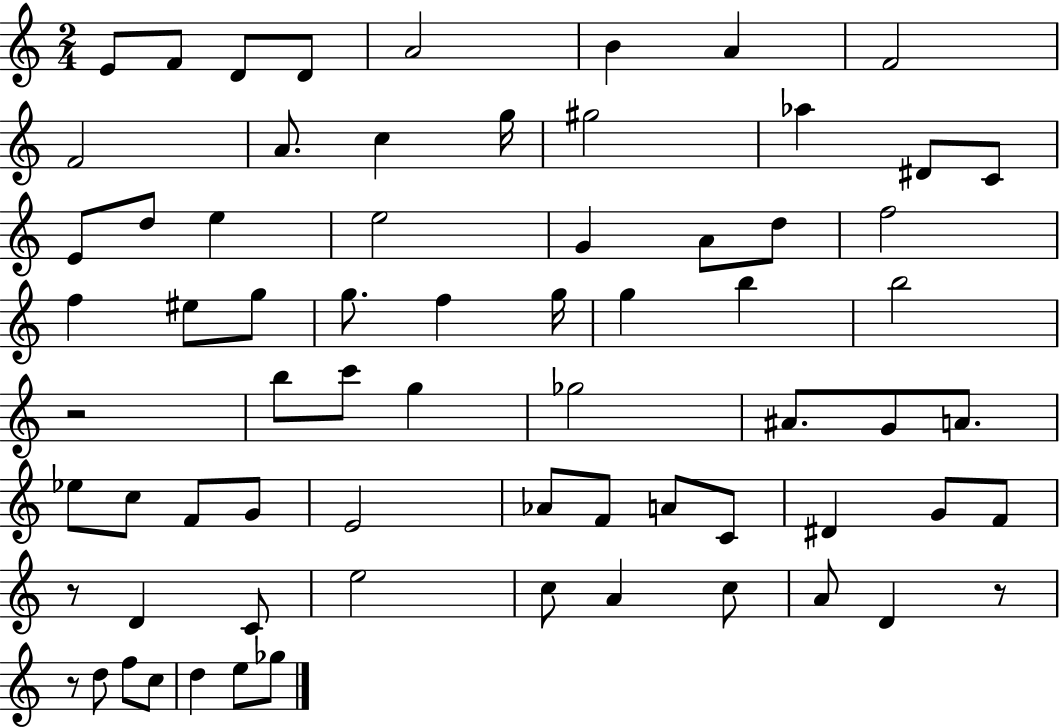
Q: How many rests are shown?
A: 4